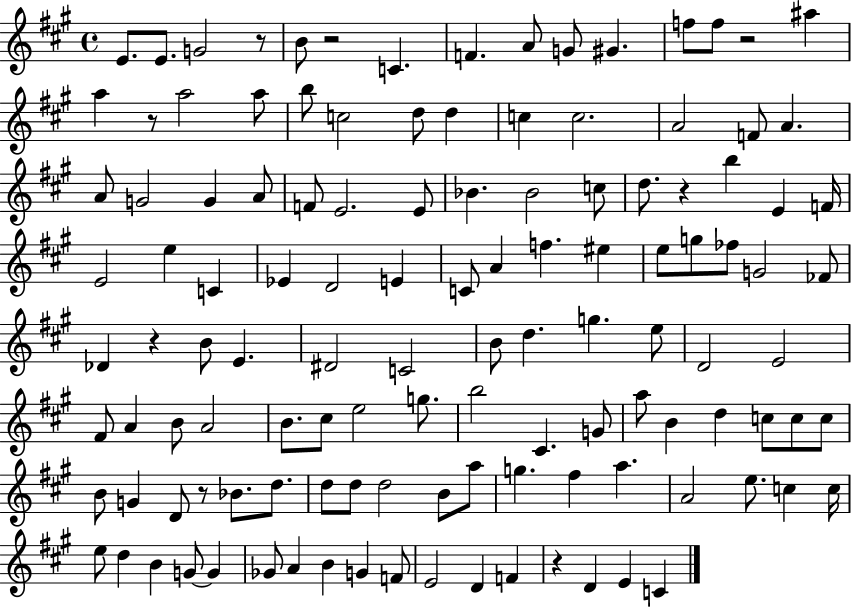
X:1
T:
M:C
L:1/8
K:A
E3/2 E3/2 =G4 z | B z4 =C3 | =F3 A =G ^G3 | =f =f z4 ^a2 |
a2 z a4 a | b =c4 d d2 | =c2 =c6 | A4 =F A3 |
A =G4 =G2 A | =F E6 E | _B3 _B4 =c | d3/2 z2 b2 E2 =F/2 |
E4 e2 =C2 | _E2 D4 =E2 | =C A2 =f3 ^e2 | e =g _f =G4 _F |
_D2 z2 B E3 | ^D4 =C4 | B d3 =g3 e | D4 E4 |
F A2 B A4 | B3/2 c e4 =g3/2 | b4 C3 =G | a B2 d2 =c =c =c |
B =G2 D z _B3/2 d3/2 | d d d4 B a | =g3 f2 a3 | A4 e3/2 =c2 =c/2 |
e d2 B2 =G- =G2 | _G A2 B2 =G2 =F | E4 D2 =F2 | z2 D2 E2 =C2 |]